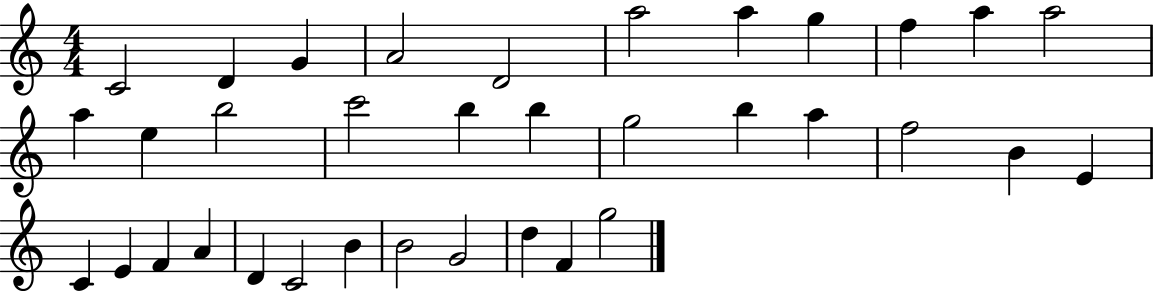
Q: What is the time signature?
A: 4/4